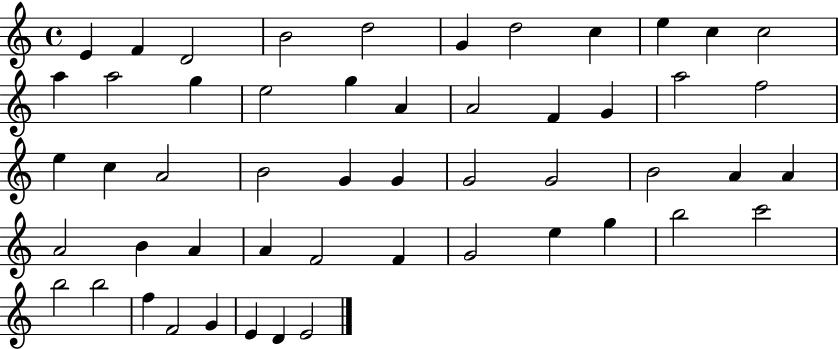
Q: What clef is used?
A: treble